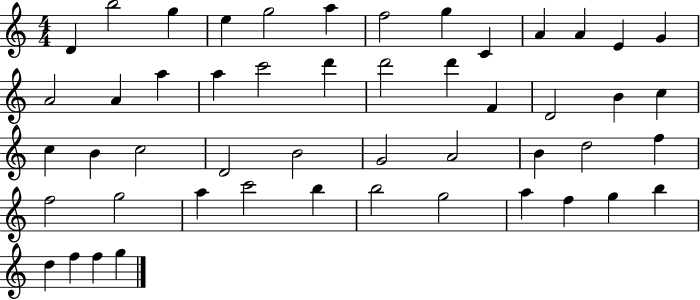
{
  \clef treble
  \numericTimeSignature
  \time 4/4
  \key c \major
  d'4 b''2 g''4 | e''4 g''2 a''4 | f''2 g''4 c'4 | a'4 a'4 e'4 g'4 | \break a'2 a'4 a''4 | a''4 c'''2 d'''4 | d'''2 d'''4 f'4 | d'2 b'4 c''4 | \break c''4 b'4 c''2 | d'2 b'2 | g'2 a'2 | b'4 d''2 f''4 | \break f''2 g''2 | a''4 c'''2 b''4 | b''2 g''2 | a''4 f''4 g''4 b''4 | \break d''4 f''4 f''4 g''4 | \bar "|."
}